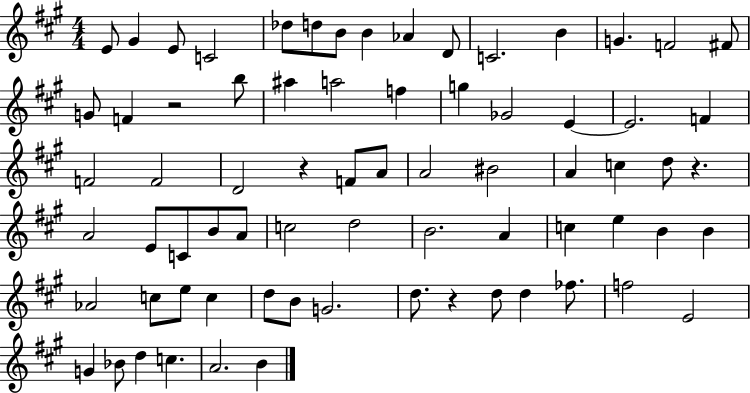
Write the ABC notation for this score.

X:1
T:
M:4/4
L:1/8
K:A
E G2 E =C4 | _d =d B B2 _A2 =D | =C6 B2 | =G3 =F4 ^F |
=G =F2 z4 b | ^a2 =a4 =f2 | =g2 _G4 E2- | E6 =F2 |
=F4 =F4 | D4 z2 =F A | A4 ^B4 | A2 =c2 d z3 |
A4 E =C B A | =c4 d4 | B6 A2 | =c2 e2 B2 B2 |
_A4 =c e =c2 | d B =G6 | d3/2 z2 d d2 _f3/2 | =f4 E4 |
=G2 _B d2 =c3 | A6 B2 |]